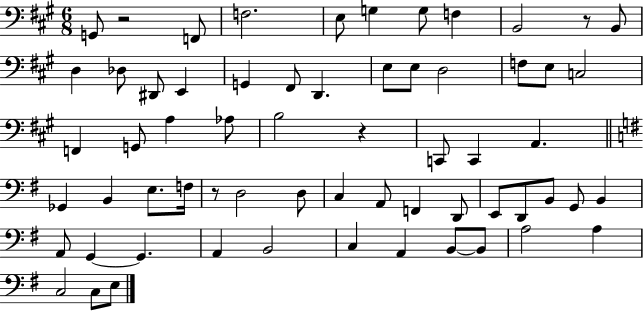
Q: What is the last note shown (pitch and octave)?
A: E3